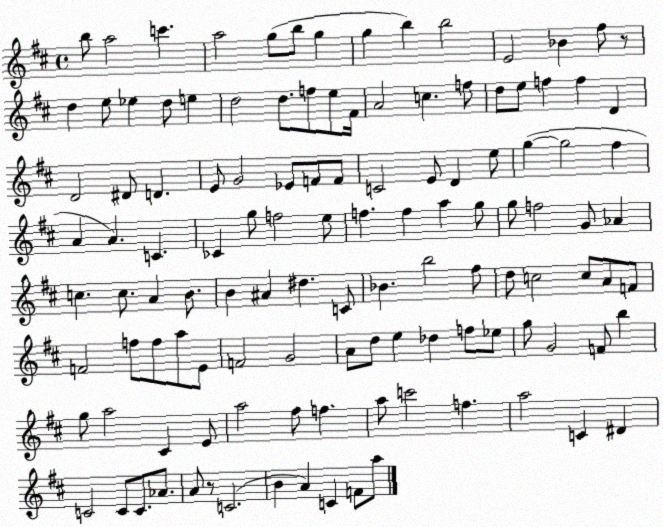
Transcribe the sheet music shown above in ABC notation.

X:1
T:
M:C
L:1/8
K:D
b a4 =c'3 | a4 (g b g2 | g2 b2) b4 | E4 _B2 f z |
d2 e _e2 d =e2 | d4 d3/2 =f e ^F/2 | A4 =c3 =f | d e =f2 =f2 D2 |
D4 ^D =D3 | E G4 _E =F =F | =C4 E D2 e | (g2- g4 f2 |
A2 A3) =C3 | _C2 g =f4 e | =f3 =f2 a2 g | g =f4 G _A2 |
=c3 =c3/2 A2 B3/2 | B2 ^A2 ^d3 =C | _B3 =b4 f | d =c4 =c A =F |
=F4 =f =f a E | =F4 G4 | A d e2 _d2 =f _e | g G4 =F b2 |
g a4 C2 E | a4 f =f3 | a =c'4 =f3 | a4 =C2 ^D2 |
=C4 =C =C3/2 _A3/2 | A z (=C6 | B2 A2) =C2 =F a |]